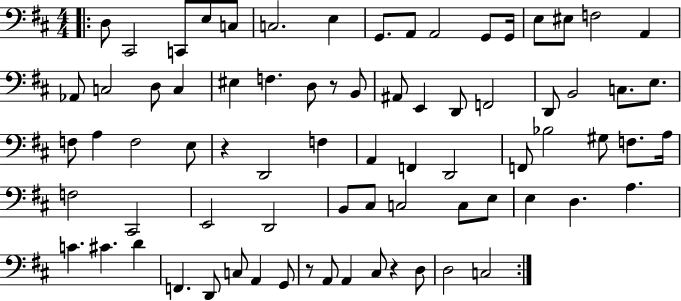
X:1
T:
M:4/4
L:1/8
K:D clef=bass
|: D, C,,4 =C,, E, =C, | =C,6 E,2 | G,,3/2 A,, A,,4 G,, G,,/2 | E, ^E, =F,4 A,,2 |
_A,, =C,4 D, =C,2 | ^E,2 =F,3 D, z B,, | ^A,, E,,2 D,, =F,,4 | D,, B,,4 =C,3/2 E,3/2 |
=F, A,2 =F,4 E, | z2 D,,4 =F,2 | A,,2 =F,,2 D,,4 | =F,, _B,4 ^G, =F,3/2 A,/2 |
=F,4 C,,4 | E,,4 D,,4 | B,, C, =C,4 =C, E, | E,2 D,3 A,3 |
=C3 ^C3 D2 | =F,,3 D,, =C, A,,2 G,, | z A,, A,,2 C, z2 D, | D,4 =C,4 :|